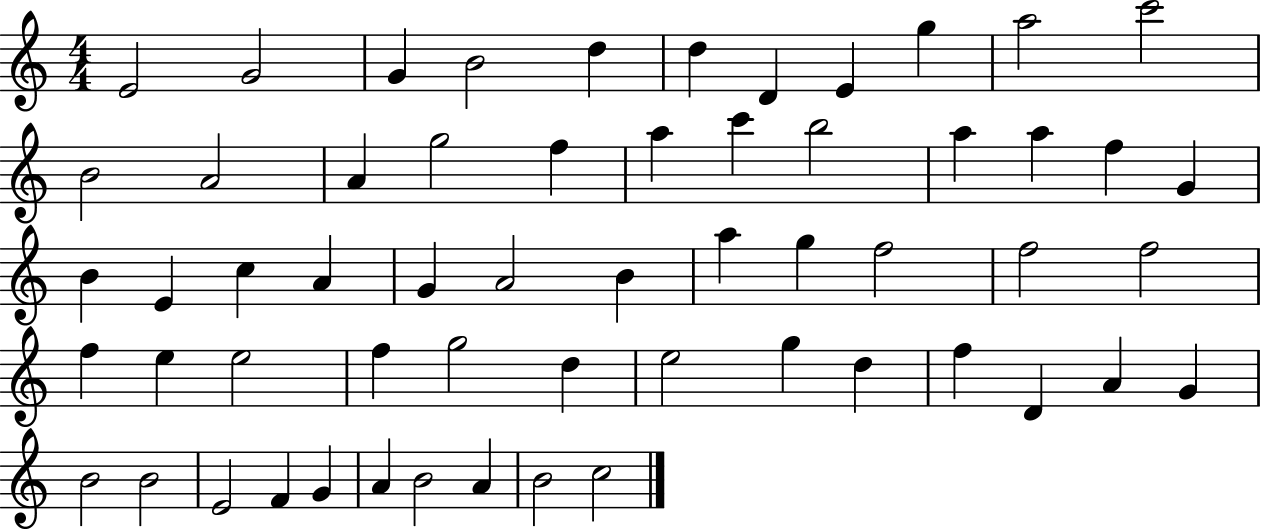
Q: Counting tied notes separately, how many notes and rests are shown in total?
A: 58